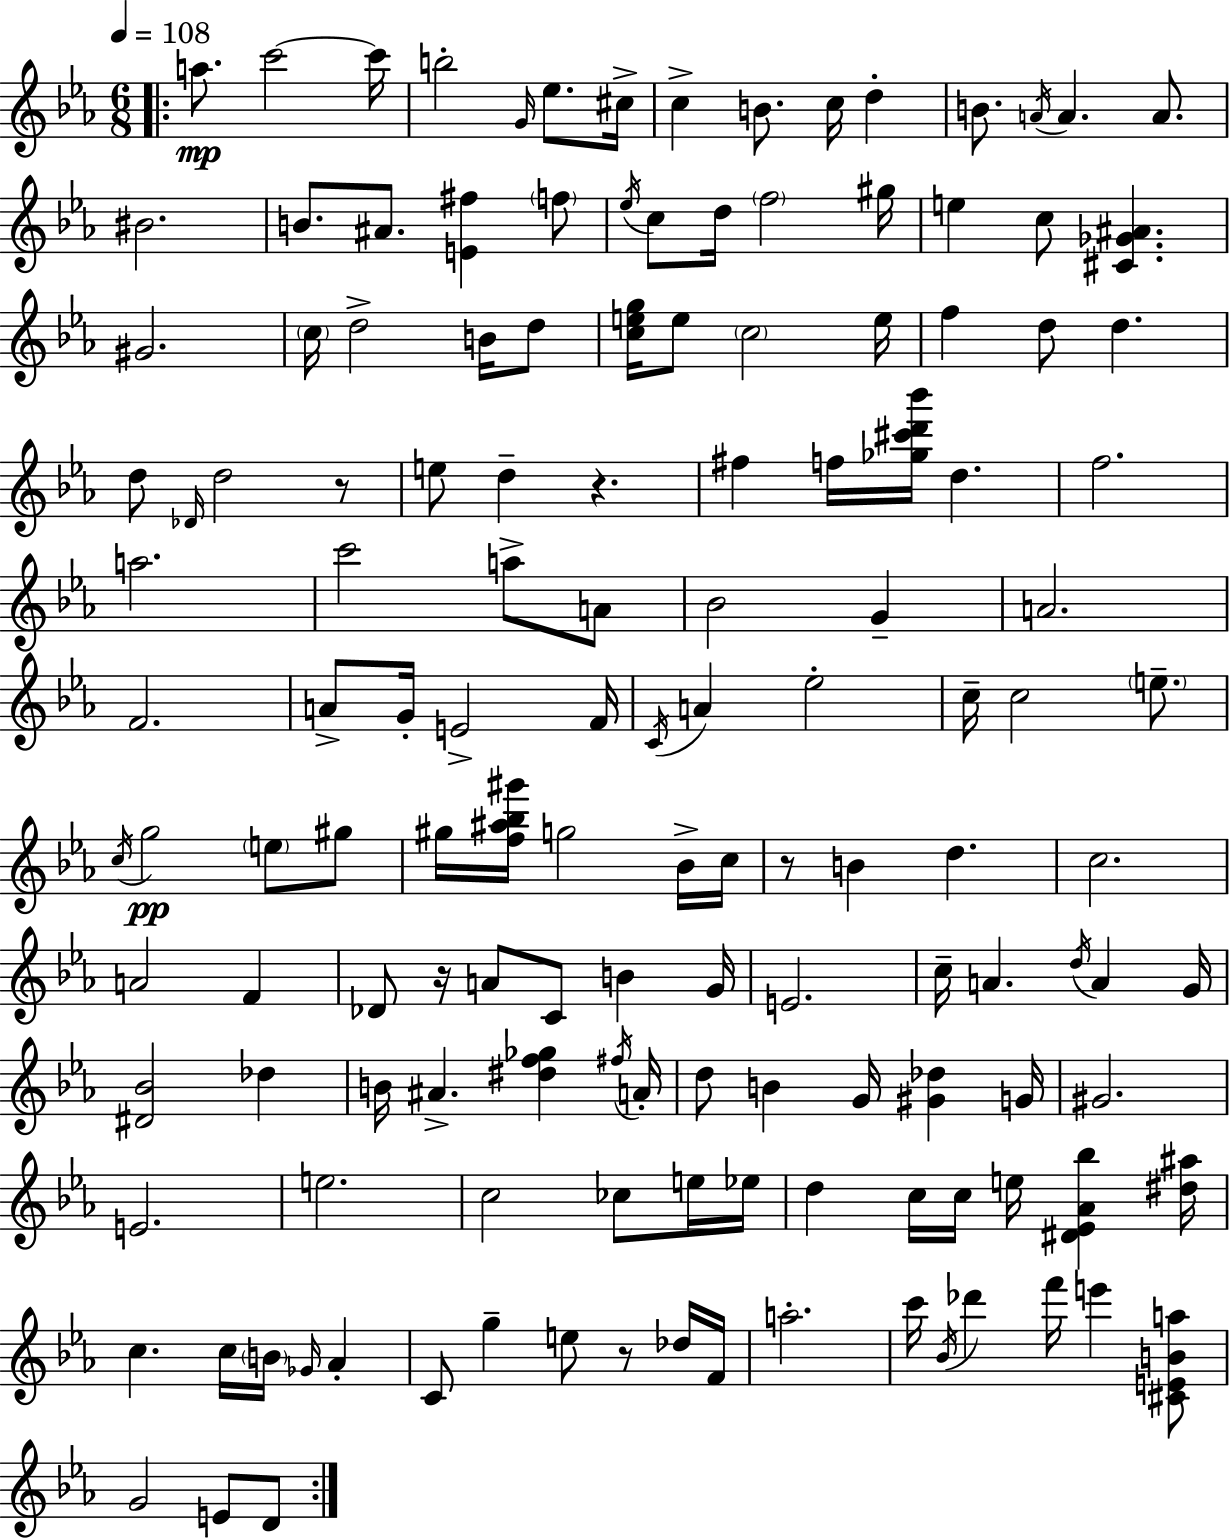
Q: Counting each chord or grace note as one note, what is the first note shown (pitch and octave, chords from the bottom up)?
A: A5